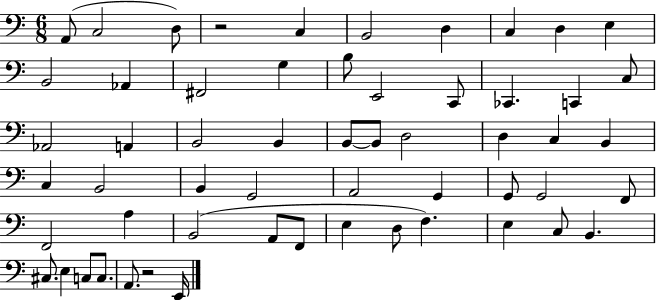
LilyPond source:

{
  \clef bass
  \numericTimeSignature
  \time 6/8
  \key c \major
  a,8( c2 d8) | r2 c4 | b,2 d4 | c4 d4 e4 | \break b,2 aes,4 | fis,2 g4 | b8 e,2 c,8 | ces,4. c,4 c8 | \break aes,2 a,4 | b,2 b,4 | b,8~ b,8 d2 | d4 c4 b,4 | \break c4 b,2 | b,4 g,2 | a,2 g,4 | g,8 g,2 f,8 | \break f,2 a4 | b,2( a,8 f,8 | e4 d8 f4.) | e4 c8 b,4. | \break cis8. e4 c8 c8. | a,8. r2 e,16 | \bar "|."
}